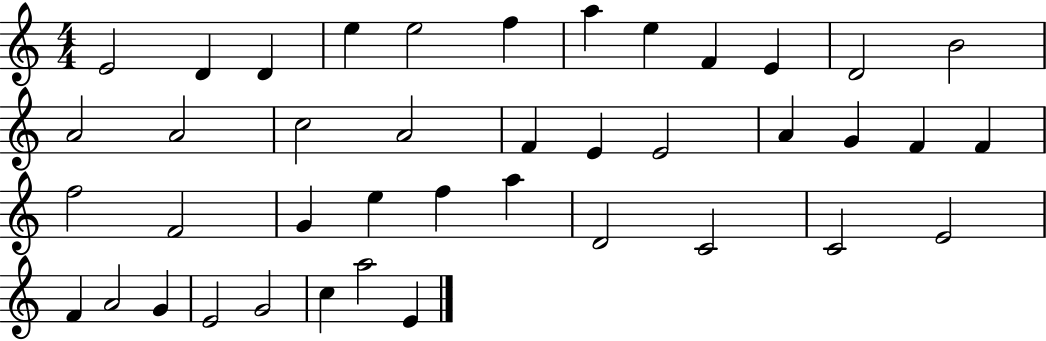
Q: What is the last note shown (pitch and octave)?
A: E4